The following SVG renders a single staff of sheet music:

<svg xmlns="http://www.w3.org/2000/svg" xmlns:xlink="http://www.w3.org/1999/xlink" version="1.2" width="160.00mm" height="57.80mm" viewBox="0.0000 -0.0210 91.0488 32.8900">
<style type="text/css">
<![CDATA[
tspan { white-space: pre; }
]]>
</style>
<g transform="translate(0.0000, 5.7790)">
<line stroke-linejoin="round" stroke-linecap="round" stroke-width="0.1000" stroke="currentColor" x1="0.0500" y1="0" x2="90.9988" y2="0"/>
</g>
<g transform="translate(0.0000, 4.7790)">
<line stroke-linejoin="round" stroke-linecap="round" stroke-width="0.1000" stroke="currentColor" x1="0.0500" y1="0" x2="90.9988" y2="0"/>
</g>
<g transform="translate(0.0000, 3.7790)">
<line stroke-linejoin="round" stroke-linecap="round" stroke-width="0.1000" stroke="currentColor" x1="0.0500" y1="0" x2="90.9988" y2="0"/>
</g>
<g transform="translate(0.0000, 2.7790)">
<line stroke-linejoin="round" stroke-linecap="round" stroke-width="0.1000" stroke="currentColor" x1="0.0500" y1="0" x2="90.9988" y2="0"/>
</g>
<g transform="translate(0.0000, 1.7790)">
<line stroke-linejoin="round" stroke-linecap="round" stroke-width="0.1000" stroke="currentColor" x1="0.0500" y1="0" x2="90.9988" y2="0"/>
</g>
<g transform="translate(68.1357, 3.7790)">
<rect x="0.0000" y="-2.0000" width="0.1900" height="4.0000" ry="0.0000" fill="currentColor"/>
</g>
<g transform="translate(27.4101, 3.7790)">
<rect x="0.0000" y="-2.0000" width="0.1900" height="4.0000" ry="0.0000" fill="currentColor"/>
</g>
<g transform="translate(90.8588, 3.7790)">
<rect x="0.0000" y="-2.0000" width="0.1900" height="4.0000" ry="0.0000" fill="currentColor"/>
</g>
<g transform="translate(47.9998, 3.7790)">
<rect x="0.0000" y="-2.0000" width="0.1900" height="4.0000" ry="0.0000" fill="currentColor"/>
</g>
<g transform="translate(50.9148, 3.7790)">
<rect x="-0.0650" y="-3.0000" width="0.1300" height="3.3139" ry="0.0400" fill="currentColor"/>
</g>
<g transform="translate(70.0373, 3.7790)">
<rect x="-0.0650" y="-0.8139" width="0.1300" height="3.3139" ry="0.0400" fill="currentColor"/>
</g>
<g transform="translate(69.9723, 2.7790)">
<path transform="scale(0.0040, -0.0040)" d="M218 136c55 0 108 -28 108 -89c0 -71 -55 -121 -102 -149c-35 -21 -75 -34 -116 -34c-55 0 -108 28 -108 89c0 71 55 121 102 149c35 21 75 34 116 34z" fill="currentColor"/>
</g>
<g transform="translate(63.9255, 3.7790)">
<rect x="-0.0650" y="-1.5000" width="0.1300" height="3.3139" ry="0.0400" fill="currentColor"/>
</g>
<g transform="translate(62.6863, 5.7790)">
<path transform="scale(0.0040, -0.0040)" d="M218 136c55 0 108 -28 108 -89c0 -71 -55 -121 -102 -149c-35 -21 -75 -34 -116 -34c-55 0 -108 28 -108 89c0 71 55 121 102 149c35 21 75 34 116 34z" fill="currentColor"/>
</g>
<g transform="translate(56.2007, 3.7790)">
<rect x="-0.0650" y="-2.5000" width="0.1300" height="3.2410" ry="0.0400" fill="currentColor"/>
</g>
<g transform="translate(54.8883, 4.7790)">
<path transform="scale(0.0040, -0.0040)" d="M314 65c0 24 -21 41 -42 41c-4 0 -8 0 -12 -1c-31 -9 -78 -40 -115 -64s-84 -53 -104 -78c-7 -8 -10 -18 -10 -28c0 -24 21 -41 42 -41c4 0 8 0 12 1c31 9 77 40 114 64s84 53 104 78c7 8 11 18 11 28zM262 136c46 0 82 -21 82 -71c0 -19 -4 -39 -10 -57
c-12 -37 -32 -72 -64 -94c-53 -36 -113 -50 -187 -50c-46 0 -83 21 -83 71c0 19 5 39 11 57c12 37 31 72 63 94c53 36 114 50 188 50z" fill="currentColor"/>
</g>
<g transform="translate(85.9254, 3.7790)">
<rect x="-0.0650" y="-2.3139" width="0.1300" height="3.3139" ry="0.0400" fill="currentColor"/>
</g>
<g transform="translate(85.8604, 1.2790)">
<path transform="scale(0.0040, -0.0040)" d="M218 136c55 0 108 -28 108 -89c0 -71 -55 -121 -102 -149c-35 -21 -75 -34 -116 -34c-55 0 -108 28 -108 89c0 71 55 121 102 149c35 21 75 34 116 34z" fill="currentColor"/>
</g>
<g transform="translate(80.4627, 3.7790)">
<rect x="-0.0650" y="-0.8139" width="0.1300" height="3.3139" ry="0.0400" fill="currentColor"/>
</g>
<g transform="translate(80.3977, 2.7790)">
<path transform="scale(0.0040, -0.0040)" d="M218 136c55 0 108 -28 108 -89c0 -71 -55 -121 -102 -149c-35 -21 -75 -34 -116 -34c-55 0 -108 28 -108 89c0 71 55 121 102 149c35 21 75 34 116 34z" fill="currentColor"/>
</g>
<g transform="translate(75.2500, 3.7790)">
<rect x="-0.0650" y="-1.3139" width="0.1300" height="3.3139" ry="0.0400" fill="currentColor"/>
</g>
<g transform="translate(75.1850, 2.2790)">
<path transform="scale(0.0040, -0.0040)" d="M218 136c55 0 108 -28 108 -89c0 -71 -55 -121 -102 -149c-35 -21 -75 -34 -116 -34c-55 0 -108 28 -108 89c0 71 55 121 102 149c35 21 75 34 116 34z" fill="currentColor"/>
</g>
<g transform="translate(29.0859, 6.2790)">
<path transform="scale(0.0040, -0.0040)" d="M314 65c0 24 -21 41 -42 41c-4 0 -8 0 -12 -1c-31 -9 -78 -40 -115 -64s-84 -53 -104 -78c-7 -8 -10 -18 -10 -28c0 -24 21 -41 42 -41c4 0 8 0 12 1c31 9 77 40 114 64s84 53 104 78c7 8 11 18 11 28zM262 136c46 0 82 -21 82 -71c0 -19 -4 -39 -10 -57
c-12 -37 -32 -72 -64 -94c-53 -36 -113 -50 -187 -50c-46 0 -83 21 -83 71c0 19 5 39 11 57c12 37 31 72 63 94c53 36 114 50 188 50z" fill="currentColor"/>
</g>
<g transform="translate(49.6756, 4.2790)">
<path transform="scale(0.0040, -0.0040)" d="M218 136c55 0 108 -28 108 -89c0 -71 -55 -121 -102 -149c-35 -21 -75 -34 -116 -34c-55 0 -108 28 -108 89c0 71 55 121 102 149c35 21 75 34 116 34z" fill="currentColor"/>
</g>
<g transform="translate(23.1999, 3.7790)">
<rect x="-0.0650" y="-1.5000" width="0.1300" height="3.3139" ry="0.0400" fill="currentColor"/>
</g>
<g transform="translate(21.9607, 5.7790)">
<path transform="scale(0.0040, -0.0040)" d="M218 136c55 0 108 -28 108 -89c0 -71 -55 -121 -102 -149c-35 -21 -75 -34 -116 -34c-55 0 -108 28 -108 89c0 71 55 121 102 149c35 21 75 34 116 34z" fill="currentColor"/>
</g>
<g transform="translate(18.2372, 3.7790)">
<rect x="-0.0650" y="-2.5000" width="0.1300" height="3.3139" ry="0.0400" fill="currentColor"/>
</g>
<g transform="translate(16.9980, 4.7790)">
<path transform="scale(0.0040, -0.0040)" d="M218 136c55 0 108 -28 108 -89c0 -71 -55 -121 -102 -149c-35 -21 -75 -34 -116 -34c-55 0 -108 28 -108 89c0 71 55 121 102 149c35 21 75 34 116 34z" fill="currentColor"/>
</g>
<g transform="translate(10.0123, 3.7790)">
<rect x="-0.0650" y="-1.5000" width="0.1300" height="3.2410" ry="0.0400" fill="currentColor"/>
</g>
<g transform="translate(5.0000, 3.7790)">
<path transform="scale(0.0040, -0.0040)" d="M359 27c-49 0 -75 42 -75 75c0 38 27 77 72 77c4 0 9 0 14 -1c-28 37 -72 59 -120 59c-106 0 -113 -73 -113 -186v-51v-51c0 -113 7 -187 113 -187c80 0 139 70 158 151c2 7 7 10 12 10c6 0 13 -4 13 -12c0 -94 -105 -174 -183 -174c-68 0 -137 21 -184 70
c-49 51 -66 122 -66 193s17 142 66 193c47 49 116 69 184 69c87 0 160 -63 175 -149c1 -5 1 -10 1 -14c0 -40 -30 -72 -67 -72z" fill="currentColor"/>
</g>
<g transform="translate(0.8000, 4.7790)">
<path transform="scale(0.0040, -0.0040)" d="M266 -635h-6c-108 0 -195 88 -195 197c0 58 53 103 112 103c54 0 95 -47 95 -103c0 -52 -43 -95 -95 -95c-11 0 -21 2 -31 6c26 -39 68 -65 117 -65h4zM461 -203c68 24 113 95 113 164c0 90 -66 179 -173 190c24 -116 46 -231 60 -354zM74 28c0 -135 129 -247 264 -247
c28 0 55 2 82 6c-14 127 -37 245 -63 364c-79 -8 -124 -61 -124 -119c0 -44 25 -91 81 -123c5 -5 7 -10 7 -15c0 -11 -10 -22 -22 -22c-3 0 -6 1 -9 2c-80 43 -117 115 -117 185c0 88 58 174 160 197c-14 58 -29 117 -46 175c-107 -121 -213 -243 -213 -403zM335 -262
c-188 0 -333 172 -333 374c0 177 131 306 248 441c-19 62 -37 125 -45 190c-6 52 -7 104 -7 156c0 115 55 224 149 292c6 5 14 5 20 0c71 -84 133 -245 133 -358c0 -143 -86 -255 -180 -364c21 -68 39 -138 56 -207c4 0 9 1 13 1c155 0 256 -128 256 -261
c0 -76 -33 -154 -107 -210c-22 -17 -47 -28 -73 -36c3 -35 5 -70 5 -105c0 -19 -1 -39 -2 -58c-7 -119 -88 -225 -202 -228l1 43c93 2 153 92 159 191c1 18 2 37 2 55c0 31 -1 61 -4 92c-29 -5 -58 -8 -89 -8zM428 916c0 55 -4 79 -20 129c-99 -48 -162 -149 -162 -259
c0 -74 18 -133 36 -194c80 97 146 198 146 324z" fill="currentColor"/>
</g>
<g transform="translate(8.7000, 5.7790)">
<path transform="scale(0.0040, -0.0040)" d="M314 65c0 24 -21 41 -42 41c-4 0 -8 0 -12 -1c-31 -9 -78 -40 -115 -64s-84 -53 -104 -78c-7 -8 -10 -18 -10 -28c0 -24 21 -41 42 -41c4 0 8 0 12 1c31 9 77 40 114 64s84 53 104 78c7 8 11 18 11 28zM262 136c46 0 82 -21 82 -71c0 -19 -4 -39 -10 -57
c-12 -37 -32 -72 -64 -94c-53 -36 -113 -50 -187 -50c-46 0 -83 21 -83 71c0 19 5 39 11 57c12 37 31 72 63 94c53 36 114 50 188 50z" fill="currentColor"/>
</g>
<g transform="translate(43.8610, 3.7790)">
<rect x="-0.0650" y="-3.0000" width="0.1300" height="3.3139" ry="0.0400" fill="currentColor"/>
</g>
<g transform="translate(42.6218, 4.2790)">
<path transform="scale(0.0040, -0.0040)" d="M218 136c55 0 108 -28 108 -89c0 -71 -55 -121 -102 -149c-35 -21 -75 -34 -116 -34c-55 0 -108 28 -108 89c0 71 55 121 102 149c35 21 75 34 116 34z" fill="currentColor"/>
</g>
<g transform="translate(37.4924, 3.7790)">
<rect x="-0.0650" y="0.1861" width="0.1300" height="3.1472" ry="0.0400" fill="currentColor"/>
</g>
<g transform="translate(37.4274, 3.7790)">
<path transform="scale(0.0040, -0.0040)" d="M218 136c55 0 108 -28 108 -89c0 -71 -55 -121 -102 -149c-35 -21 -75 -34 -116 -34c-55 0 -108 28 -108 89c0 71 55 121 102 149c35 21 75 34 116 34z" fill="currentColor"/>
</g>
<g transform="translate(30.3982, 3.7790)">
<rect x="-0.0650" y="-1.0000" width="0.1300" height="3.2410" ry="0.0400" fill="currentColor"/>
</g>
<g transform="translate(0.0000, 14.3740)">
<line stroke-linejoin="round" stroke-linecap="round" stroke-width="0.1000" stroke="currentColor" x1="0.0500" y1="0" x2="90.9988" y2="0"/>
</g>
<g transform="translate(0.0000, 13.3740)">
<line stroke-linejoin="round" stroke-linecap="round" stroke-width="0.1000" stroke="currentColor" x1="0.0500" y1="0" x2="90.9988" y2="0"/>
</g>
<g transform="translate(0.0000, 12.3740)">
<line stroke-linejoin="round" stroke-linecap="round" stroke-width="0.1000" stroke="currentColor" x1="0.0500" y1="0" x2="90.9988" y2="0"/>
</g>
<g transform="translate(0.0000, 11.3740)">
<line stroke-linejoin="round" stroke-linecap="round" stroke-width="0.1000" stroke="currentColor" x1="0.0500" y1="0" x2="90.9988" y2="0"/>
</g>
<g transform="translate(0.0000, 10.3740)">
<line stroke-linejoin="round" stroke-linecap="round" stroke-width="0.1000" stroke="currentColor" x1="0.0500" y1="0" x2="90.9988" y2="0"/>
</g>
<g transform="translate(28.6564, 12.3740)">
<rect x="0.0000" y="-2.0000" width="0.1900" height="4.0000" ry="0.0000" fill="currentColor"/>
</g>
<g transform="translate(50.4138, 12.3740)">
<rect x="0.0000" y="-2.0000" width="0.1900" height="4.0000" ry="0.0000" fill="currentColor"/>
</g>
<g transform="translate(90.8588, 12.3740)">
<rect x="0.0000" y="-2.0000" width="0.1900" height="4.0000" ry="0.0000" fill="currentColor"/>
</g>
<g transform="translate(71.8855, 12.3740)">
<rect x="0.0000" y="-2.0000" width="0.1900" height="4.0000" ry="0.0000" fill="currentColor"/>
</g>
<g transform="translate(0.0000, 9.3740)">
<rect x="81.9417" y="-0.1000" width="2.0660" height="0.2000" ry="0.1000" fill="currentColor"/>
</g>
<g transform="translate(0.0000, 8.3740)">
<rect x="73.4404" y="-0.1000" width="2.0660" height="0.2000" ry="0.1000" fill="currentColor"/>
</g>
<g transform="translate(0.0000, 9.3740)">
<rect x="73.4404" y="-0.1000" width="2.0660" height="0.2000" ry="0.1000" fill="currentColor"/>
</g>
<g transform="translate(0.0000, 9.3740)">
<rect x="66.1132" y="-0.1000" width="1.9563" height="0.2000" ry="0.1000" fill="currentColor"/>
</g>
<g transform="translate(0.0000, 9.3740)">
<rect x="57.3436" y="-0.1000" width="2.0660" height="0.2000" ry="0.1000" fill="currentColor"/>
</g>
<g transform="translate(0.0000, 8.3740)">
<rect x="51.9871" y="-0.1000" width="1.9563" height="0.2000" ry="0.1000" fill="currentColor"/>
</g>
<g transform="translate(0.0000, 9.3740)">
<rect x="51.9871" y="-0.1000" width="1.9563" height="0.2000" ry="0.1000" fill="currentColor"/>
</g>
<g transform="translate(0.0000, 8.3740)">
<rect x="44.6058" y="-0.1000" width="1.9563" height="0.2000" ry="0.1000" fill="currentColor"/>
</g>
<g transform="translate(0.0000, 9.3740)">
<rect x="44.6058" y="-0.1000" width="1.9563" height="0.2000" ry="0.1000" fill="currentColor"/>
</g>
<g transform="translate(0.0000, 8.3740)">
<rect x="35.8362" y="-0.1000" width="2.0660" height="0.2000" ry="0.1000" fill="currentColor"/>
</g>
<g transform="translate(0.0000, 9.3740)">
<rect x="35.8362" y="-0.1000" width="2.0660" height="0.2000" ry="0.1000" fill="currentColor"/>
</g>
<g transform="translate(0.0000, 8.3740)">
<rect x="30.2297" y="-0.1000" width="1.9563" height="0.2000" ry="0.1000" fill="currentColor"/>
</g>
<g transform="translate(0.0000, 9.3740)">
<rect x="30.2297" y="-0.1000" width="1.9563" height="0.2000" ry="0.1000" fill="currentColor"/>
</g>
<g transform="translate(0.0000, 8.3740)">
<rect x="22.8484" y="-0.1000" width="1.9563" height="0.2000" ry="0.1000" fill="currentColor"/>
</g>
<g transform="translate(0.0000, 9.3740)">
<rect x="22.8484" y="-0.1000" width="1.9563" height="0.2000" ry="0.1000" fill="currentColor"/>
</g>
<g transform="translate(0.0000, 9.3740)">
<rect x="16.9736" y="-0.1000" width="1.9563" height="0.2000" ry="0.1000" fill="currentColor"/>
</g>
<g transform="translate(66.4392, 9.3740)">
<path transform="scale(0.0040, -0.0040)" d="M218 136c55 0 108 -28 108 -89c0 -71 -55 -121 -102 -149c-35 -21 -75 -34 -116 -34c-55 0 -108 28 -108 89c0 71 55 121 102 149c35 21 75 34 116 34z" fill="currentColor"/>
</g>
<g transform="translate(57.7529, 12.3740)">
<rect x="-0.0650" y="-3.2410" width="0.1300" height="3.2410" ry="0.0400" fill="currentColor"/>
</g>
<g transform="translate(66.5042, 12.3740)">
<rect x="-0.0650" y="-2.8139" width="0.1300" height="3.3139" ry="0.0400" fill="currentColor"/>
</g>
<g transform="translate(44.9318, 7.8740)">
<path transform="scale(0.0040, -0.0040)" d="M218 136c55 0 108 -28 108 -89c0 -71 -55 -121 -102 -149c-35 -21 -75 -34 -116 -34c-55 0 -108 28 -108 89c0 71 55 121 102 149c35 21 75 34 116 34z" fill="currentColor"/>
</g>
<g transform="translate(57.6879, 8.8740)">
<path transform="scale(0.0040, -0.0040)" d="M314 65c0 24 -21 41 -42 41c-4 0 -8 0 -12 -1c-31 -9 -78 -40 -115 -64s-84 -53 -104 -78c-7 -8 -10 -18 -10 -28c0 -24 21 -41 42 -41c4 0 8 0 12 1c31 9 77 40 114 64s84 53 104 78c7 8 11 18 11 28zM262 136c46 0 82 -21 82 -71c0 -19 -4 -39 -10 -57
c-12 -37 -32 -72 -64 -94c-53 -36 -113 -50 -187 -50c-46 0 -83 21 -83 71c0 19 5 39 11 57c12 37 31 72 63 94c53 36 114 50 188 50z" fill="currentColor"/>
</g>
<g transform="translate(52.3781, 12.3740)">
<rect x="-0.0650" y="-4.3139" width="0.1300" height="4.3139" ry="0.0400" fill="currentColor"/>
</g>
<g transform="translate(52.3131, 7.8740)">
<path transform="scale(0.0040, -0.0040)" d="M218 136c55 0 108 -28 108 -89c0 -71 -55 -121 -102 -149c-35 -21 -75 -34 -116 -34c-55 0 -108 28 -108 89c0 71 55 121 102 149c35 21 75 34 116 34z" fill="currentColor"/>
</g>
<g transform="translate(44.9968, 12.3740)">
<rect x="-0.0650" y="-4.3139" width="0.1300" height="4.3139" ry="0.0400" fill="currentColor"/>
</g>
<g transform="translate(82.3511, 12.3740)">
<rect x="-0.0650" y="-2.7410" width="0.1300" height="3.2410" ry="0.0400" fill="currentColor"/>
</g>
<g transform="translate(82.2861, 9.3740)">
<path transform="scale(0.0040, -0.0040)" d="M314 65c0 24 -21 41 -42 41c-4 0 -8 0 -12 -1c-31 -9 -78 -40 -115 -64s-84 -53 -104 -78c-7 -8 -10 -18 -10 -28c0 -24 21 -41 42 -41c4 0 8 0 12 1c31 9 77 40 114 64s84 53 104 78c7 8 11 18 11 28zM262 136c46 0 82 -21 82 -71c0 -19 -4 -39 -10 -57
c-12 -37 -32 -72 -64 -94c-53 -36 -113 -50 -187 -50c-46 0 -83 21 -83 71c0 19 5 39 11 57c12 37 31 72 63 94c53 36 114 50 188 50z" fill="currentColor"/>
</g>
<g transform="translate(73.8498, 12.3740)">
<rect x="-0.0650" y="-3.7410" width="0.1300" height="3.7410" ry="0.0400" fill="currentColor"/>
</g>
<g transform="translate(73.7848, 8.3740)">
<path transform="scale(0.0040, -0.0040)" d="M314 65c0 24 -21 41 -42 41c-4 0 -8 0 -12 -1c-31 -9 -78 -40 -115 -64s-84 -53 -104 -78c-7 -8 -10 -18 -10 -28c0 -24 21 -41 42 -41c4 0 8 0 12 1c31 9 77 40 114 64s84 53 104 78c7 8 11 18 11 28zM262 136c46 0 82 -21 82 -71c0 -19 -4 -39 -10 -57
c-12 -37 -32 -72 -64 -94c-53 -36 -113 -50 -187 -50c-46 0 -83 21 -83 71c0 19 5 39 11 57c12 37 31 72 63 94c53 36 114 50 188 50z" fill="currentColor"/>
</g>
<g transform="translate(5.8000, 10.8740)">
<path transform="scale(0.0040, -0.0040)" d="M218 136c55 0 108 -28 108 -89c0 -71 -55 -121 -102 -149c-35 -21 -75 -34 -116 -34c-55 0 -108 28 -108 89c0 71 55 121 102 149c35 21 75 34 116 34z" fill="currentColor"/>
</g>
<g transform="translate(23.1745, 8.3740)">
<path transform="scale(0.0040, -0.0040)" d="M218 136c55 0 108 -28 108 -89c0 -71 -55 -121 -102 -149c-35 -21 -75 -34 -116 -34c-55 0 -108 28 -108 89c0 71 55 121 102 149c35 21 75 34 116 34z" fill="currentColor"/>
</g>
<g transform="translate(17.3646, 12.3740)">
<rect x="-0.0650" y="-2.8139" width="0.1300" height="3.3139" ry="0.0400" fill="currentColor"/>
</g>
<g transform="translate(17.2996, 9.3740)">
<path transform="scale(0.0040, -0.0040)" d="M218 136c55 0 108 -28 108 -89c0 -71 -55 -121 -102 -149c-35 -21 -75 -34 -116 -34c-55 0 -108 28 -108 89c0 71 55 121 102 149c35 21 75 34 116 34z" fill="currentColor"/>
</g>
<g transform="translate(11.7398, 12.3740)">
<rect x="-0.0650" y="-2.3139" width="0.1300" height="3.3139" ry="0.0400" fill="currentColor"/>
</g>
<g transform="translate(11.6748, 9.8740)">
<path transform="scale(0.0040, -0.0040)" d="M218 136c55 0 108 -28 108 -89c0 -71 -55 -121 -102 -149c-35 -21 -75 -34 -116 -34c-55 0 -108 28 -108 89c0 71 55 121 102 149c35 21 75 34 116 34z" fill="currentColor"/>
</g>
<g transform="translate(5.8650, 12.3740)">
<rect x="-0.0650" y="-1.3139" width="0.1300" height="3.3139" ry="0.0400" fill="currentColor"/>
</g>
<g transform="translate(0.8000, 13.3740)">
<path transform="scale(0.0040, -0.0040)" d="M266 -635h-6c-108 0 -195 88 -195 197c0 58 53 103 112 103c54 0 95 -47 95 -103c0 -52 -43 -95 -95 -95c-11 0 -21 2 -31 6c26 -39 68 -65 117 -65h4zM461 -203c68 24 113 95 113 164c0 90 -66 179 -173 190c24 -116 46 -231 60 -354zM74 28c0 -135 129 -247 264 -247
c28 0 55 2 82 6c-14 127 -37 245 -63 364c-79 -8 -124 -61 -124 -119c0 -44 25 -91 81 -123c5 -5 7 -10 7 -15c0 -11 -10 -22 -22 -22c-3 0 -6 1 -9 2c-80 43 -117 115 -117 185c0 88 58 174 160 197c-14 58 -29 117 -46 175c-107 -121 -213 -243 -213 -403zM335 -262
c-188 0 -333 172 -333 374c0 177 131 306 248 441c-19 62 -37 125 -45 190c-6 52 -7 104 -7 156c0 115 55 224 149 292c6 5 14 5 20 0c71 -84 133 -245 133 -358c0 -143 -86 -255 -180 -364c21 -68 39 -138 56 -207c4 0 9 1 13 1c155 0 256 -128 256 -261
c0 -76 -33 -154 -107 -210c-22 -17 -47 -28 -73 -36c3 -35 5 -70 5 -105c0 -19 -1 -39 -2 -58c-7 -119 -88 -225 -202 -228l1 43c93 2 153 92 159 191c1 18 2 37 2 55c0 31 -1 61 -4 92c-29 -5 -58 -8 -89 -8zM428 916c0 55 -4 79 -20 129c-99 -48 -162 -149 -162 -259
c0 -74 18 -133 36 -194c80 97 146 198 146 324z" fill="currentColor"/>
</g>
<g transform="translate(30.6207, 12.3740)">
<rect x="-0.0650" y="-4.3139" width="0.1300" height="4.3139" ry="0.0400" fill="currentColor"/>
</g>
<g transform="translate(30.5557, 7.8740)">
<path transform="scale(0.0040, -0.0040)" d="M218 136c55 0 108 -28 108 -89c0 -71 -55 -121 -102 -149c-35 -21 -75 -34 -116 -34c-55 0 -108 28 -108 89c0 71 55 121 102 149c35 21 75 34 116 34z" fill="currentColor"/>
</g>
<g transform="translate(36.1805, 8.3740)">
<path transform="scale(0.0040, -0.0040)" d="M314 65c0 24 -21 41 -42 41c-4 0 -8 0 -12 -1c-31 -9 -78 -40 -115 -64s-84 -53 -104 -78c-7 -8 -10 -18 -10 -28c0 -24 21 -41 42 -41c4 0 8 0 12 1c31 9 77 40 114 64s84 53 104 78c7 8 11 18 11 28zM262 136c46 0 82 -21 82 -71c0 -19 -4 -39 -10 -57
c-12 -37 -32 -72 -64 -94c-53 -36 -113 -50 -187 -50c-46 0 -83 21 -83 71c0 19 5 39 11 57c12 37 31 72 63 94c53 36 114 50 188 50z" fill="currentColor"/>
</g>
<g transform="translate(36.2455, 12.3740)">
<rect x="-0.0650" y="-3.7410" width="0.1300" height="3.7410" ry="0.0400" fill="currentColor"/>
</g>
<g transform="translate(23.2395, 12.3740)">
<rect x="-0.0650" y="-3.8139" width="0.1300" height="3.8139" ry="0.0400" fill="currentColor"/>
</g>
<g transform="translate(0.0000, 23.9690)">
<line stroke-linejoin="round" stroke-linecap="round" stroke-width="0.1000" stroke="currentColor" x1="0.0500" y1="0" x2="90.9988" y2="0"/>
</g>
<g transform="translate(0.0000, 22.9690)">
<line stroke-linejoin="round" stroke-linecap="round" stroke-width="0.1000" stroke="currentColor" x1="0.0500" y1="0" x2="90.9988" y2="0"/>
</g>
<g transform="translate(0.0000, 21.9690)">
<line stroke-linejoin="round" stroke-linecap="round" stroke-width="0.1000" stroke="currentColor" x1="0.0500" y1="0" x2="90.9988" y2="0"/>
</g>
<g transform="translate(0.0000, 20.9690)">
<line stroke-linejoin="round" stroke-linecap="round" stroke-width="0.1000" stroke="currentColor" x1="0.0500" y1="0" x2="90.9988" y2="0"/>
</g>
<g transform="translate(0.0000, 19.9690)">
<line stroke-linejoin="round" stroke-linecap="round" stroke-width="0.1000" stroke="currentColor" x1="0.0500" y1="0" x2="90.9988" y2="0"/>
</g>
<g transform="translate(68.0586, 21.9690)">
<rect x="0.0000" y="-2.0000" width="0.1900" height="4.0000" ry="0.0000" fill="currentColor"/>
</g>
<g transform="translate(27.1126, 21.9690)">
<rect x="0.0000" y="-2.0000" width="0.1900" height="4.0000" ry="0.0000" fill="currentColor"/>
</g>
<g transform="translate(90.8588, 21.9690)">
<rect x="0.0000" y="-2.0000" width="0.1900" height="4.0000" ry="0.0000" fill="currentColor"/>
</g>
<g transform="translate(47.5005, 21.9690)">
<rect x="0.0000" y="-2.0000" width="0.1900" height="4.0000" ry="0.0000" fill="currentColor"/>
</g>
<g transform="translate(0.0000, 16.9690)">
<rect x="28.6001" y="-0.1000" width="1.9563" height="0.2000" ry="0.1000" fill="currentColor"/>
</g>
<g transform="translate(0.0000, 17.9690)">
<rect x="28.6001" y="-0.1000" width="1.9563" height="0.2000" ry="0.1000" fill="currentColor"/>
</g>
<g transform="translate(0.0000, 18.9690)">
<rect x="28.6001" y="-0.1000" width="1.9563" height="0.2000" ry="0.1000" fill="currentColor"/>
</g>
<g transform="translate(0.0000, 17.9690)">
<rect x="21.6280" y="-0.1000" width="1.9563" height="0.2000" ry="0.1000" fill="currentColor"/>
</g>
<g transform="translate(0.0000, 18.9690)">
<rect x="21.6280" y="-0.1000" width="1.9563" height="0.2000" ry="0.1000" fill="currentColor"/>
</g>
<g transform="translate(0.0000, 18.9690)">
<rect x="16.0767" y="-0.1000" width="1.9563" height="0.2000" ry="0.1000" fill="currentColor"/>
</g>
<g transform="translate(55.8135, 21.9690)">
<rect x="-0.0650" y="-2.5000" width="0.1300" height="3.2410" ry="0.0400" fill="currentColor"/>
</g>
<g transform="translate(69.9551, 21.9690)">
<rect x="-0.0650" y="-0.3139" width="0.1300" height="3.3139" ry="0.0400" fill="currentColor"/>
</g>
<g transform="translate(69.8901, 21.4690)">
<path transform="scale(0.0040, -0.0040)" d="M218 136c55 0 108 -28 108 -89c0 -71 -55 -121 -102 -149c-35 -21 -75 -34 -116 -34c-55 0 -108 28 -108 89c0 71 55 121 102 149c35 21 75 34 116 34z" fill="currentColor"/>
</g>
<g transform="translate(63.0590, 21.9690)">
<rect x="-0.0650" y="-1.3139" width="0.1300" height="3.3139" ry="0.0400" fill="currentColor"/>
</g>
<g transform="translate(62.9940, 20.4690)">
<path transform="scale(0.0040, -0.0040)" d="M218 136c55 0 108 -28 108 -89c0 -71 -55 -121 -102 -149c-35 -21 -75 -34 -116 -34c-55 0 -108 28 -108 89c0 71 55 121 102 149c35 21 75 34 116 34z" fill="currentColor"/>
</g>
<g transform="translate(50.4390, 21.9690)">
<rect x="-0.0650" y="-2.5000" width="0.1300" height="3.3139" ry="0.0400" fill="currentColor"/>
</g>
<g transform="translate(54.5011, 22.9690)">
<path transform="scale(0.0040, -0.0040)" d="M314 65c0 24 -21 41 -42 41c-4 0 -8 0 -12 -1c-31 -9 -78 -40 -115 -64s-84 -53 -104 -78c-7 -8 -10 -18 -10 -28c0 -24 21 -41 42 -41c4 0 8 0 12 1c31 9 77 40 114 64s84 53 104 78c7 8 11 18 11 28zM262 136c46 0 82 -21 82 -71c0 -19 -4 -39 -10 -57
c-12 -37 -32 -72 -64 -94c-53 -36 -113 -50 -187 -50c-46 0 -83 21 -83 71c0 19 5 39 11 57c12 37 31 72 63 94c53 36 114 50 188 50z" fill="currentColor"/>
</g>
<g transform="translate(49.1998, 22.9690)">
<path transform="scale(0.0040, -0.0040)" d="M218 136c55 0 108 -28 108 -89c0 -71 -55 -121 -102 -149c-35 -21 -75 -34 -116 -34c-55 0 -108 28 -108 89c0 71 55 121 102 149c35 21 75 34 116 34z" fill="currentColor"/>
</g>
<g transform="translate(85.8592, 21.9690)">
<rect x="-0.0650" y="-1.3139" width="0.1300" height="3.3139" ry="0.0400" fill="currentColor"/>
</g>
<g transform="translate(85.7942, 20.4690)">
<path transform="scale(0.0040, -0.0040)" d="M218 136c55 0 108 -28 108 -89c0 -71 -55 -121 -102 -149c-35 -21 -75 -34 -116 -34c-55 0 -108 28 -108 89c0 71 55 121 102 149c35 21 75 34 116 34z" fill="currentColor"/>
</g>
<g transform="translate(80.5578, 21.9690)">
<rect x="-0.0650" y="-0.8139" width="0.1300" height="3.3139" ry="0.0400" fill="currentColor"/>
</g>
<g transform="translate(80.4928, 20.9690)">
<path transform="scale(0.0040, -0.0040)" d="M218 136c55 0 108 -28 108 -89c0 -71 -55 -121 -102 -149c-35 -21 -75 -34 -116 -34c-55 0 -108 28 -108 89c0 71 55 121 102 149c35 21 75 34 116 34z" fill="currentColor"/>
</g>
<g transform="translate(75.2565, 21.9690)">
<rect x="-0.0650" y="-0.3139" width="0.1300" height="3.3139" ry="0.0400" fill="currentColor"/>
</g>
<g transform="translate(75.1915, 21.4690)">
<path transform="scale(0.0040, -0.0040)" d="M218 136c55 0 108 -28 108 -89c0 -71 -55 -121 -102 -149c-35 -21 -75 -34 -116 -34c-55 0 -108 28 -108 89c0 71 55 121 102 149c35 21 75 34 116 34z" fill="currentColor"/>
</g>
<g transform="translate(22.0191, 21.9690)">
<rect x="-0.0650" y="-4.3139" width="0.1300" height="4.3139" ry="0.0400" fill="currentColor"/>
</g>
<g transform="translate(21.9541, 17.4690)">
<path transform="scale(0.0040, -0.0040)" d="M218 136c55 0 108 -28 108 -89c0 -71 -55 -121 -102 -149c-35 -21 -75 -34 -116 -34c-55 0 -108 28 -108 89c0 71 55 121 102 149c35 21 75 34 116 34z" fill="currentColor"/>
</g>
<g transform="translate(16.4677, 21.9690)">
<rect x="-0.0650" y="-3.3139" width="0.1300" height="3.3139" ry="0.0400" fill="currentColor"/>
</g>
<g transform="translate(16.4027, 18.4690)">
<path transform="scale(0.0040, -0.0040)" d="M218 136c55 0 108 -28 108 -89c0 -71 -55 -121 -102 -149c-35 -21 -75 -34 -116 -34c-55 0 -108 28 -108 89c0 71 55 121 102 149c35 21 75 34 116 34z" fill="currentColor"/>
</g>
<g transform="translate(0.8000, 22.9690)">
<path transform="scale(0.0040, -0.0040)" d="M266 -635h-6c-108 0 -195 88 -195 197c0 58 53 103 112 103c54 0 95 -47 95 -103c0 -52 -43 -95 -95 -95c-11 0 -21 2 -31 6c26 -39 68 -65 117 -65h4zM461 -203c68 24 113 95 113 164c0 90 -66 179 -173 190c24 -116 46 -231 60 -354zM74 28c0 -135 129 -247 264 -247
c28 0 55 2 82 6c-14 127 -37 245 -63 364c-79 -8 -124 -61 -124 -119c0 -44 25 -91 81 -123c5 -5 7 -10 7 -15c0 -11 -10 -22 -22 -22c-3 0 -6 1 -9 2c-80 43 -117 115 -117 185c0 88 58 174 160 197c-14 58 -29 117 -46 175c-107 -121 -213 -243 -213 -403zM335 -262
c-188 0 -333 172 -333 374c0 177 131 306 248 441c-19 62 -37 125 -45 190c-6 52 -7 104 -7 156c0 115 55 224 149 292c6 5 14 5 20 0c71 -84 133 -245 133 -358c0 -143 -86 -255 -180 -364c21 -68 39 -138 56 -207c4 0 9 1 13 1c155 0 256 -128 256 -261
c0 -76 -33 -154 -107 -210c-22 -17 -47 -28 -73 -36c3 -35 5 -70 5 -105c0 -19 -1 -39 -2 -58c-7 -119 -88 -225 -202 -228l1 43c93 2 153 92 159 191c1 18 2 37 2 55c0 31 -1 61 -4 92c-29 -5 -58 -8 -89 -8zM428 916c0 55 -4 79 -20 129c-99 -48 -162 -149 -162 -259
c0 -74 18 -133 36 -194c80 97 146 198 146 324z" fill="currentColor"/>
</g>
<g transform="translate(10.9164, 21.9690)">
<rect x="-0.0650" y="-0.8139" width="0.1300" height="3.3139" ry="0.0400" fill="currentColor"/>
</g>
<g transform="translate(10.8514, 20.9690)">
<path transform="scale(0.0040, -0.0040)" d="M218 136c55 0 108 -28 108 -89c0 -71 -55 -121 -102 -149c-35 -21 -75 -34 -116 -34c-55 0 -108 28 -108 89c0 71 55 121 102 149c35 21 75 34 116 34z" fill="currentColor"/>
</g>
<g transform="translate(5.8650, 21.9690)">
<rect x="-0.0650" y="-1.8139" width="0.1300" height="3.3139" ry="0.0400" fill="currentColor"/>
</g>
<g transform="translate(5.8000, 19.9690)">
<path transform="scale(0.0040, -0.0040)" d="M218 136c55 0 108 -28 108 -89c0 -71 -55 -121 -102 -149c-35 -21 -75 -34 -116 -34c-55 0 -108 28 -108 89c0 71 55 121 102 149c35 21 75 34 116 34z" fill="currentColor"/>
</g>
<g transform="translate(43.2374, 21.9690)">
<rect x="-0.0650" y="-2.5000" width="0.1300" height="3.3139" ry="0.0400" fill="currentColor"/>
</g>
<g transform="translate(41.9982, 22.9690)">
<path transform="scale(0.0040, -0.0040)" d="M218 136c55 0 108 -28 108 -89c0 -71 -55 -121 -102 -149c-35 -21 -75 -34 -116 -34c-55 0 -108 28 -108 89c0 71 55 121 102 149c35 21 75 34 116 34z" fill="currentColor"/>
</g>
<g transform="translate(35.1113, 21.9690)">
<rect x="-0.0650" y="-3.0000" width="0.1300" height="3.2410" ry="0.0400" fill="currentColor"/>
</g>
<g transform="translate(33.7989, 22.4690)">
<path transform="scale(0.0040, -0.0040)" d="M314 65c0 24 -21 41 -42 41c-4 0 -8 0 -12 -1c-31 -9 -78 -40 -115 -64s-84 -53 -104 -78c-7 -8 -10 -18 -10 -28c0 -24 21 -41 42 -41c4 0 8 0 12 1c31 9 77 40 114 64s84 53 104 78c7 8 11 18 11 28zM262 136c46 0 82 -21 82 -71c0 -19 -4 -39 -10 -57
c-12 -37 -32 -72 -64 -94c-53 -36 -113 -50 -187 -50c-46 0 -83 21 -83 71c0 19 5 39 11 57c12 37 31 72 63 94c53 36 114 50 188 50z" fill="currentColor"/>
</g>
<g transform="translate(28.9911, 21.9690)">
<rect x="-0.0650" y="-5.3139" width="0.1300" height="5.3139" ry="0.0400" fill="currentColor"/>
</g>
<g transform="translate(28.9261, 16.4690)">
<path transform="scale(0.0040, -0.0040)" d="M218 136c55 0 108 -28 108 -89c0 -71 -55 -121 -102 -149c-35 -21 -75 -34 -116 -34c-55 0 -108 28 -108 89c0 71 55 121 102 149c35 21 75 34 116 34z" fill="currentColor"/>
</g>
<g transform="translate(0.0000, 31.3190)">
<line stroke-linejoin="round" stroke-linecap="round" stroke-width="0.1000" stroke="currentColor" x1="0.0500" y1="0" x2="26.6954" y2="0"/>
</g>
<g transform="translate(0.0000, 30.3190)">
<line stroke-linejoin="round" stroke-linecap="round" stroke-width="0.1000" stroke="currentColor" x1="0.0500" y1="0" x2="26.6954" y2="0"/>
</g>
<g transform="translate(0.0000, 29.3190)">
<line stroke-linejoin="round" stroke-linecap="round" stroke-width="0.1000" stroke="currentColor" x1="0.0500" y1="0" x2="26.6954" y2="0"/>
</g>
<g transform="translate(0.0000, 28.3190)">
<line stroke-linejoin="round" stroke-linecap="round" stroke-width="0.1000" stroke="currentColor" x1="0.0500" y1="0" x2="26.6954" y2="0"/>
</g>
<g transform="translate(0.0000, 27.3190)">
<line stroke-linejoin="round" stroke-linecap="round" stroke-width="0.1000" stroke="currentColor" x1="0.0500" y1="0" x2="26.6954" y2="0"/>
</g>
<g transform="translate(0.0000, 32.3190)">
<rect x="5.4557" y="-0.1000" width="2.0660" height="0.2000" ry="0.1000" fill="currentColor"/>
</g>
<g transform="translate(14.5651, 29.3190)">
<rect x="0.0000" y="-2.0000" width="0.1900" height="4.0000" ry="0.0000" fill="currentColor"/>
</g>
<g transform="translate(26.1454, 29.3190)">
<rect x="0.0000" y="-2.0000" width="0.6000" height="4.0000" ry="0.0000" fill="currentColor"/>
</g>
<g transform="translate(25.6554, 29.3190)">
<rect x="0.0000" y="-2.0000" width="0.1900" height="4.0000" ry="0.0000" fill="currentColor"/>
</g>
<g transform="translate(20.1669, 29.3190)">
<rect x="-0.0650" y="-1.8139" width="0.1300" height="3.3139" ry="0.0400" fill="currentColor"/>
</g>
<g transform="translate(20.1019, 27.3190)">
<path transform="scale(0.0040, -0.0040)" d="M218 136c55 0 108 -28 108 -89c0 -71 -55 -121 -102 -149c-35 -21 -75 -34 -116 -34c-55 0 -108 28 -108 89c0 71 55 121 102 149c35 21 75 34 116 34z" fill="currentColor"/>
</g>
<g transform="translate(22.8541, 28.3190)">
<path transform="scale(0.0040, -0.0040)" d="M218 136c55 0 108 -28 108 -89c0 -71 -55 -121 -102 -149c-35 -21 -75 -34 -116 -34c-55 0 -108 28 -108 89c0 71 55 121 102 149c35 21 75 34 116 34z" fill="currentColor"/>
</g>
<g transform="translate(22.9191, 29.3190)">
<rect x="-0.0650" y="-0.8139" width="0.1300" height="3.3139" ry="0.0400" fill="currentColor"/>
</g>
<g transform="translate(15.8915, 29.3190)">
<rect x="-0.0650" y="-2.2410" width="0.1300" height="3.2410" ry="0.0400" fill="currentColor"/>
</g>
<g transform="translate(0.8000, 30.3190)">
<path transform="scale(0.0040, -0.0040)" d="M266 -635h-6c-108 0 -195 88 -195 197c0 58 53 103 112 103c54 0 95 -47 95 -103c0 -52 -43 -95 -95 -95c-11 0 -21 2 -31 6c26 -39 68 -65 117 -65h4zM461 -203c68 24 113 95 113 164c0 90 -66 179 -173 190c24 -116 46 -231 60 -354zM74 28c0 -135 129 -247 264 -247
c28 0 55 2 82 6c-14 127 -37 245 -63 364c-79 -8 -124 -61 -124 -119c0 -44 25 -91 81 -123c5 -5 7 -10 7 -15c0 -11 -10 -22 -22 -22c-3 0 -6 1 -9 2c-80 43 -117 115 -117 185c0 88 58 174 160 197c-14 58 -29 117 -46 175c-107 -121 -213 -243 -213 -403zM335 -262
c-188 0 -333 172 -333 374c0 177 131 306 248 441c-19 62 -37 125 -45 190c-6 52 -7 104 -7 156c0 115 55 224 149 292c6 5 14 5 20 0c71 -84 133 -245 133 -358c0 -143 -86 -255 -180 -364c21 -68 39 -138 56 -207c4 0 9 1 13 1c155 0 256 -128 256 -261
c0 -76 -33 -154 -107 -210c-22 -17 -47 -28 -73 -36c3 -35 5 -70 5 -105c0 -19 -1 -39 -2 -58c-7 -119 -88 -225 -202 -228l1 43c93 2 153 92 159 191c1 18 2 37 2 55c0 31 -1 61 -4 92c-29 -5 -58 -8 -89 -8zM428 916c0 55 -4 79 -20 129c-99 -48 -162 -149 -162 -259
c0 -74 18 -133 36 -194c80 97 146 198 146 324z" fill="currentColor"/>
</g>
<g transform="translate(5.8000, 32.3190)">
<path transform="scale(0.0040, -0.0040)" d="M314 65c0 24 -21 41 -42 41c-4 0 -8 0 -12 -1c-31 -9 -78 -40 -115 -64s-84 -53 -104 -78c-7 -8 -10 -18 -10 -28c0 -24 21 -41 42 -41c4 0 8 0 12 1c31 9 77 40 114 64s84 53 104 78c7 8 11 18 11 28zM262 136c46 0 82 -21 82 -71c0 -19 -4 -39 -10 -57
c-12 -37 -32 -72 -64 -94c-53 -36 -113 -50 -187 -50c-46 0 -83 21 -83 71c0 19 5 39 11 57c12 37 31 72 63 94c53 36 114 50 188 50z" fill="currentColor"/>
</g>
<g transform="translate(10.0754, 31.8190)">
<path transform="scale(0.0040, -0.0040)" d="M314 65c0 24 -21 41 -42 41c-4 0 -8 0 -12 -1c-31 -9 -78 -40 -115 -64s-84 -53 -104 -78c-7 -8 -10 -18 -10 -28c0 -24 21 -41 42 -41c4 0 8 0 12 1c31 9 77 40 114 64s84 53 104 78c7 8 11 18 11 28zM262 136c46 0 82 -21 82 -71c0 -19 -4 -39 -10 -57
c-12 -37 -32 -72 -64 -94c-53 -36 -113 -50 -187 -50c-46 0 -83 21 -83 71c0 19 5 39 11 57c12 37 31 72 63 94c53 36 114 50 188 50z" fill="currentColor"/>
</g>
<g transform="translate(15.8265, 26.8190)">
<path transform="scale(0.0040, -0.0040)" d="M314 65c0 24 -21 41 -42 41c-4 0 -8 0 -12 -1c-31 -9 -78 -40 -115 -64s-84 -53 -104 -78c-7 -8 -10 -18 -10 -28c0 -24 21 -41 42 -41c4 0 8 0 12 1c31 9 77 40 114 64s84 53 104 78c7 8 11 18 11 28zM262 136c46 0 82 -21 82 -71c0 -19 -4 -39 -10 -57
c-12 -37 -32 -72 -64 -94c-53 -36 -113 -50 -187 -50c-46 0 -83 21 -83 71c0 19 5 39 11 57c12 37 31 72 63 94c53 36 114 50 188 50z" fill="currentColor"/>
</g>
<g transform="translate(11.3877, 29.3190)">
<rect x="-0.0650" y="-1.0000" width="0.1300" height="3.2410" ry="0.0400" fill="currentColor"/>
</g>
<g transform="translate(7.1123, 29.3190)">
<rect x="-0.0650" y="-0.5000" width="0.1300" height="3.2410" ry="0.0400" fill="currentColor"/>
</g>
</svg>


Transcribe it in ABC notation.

X:1
T:
M:C
L:1/8
K:C
E4 G2 E2 | D4 B2 A2 | A2 G4 E2 | d2 e2 d2 g2 |
e2 g2 a2 c'2 | d'2 c'4 d'2 | d'2 b4 a2 | c'4 a4 |
f2 d2 b2 d'2 | f'2 A4 G2 | G2 G4 e2 | c2 c2 d2 e2 |
C4 D4 | g4 f2 d2 |]